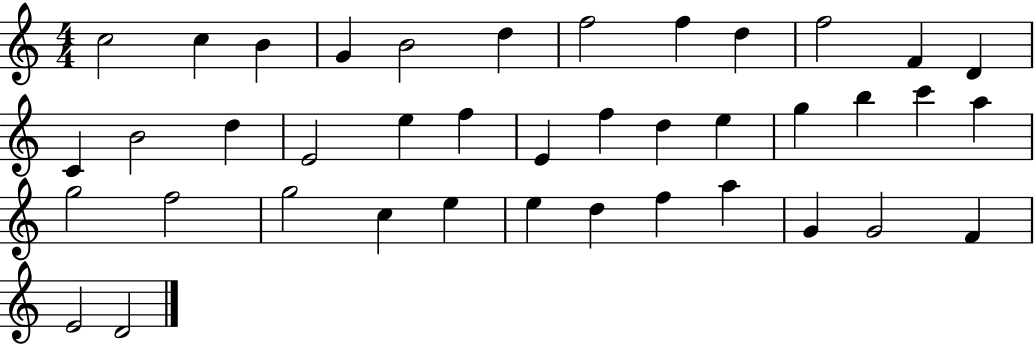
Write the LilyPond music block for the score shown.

{
  \clef treble
  \numericTimeSignature
  \time 4/4
  \key c \major
  c''2 c''4 b'4 | g'4 b'2 d''4 | f''2 f''4 d''4 | f''2 f'4 d'4 | \break c'4 b'2 d''4 | e'2 e''4 f''4 | e'4 f''4 d''4 e''4 | g''4 b''4 c'''4 a''4 | \break g''2 f''2 | g''2 c''4 e''4 | e''4 d''4 f''4 a''4 | g'4 g'2 f'4 | \break e'2 d'2 | \bar "|."
}